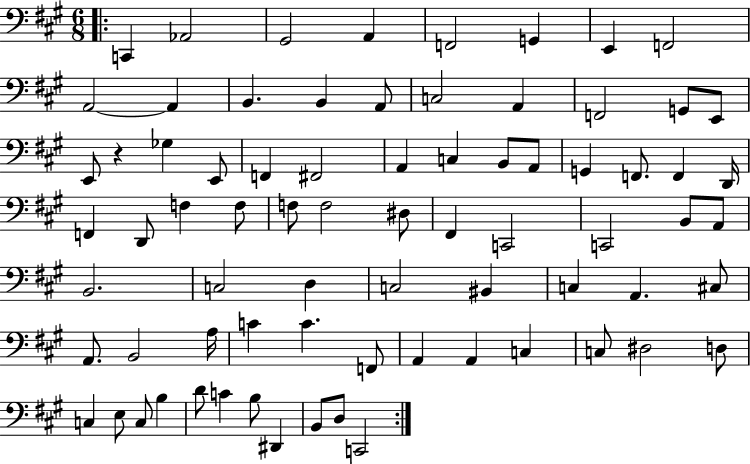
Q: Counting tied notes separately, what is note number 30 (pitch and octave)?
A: F2